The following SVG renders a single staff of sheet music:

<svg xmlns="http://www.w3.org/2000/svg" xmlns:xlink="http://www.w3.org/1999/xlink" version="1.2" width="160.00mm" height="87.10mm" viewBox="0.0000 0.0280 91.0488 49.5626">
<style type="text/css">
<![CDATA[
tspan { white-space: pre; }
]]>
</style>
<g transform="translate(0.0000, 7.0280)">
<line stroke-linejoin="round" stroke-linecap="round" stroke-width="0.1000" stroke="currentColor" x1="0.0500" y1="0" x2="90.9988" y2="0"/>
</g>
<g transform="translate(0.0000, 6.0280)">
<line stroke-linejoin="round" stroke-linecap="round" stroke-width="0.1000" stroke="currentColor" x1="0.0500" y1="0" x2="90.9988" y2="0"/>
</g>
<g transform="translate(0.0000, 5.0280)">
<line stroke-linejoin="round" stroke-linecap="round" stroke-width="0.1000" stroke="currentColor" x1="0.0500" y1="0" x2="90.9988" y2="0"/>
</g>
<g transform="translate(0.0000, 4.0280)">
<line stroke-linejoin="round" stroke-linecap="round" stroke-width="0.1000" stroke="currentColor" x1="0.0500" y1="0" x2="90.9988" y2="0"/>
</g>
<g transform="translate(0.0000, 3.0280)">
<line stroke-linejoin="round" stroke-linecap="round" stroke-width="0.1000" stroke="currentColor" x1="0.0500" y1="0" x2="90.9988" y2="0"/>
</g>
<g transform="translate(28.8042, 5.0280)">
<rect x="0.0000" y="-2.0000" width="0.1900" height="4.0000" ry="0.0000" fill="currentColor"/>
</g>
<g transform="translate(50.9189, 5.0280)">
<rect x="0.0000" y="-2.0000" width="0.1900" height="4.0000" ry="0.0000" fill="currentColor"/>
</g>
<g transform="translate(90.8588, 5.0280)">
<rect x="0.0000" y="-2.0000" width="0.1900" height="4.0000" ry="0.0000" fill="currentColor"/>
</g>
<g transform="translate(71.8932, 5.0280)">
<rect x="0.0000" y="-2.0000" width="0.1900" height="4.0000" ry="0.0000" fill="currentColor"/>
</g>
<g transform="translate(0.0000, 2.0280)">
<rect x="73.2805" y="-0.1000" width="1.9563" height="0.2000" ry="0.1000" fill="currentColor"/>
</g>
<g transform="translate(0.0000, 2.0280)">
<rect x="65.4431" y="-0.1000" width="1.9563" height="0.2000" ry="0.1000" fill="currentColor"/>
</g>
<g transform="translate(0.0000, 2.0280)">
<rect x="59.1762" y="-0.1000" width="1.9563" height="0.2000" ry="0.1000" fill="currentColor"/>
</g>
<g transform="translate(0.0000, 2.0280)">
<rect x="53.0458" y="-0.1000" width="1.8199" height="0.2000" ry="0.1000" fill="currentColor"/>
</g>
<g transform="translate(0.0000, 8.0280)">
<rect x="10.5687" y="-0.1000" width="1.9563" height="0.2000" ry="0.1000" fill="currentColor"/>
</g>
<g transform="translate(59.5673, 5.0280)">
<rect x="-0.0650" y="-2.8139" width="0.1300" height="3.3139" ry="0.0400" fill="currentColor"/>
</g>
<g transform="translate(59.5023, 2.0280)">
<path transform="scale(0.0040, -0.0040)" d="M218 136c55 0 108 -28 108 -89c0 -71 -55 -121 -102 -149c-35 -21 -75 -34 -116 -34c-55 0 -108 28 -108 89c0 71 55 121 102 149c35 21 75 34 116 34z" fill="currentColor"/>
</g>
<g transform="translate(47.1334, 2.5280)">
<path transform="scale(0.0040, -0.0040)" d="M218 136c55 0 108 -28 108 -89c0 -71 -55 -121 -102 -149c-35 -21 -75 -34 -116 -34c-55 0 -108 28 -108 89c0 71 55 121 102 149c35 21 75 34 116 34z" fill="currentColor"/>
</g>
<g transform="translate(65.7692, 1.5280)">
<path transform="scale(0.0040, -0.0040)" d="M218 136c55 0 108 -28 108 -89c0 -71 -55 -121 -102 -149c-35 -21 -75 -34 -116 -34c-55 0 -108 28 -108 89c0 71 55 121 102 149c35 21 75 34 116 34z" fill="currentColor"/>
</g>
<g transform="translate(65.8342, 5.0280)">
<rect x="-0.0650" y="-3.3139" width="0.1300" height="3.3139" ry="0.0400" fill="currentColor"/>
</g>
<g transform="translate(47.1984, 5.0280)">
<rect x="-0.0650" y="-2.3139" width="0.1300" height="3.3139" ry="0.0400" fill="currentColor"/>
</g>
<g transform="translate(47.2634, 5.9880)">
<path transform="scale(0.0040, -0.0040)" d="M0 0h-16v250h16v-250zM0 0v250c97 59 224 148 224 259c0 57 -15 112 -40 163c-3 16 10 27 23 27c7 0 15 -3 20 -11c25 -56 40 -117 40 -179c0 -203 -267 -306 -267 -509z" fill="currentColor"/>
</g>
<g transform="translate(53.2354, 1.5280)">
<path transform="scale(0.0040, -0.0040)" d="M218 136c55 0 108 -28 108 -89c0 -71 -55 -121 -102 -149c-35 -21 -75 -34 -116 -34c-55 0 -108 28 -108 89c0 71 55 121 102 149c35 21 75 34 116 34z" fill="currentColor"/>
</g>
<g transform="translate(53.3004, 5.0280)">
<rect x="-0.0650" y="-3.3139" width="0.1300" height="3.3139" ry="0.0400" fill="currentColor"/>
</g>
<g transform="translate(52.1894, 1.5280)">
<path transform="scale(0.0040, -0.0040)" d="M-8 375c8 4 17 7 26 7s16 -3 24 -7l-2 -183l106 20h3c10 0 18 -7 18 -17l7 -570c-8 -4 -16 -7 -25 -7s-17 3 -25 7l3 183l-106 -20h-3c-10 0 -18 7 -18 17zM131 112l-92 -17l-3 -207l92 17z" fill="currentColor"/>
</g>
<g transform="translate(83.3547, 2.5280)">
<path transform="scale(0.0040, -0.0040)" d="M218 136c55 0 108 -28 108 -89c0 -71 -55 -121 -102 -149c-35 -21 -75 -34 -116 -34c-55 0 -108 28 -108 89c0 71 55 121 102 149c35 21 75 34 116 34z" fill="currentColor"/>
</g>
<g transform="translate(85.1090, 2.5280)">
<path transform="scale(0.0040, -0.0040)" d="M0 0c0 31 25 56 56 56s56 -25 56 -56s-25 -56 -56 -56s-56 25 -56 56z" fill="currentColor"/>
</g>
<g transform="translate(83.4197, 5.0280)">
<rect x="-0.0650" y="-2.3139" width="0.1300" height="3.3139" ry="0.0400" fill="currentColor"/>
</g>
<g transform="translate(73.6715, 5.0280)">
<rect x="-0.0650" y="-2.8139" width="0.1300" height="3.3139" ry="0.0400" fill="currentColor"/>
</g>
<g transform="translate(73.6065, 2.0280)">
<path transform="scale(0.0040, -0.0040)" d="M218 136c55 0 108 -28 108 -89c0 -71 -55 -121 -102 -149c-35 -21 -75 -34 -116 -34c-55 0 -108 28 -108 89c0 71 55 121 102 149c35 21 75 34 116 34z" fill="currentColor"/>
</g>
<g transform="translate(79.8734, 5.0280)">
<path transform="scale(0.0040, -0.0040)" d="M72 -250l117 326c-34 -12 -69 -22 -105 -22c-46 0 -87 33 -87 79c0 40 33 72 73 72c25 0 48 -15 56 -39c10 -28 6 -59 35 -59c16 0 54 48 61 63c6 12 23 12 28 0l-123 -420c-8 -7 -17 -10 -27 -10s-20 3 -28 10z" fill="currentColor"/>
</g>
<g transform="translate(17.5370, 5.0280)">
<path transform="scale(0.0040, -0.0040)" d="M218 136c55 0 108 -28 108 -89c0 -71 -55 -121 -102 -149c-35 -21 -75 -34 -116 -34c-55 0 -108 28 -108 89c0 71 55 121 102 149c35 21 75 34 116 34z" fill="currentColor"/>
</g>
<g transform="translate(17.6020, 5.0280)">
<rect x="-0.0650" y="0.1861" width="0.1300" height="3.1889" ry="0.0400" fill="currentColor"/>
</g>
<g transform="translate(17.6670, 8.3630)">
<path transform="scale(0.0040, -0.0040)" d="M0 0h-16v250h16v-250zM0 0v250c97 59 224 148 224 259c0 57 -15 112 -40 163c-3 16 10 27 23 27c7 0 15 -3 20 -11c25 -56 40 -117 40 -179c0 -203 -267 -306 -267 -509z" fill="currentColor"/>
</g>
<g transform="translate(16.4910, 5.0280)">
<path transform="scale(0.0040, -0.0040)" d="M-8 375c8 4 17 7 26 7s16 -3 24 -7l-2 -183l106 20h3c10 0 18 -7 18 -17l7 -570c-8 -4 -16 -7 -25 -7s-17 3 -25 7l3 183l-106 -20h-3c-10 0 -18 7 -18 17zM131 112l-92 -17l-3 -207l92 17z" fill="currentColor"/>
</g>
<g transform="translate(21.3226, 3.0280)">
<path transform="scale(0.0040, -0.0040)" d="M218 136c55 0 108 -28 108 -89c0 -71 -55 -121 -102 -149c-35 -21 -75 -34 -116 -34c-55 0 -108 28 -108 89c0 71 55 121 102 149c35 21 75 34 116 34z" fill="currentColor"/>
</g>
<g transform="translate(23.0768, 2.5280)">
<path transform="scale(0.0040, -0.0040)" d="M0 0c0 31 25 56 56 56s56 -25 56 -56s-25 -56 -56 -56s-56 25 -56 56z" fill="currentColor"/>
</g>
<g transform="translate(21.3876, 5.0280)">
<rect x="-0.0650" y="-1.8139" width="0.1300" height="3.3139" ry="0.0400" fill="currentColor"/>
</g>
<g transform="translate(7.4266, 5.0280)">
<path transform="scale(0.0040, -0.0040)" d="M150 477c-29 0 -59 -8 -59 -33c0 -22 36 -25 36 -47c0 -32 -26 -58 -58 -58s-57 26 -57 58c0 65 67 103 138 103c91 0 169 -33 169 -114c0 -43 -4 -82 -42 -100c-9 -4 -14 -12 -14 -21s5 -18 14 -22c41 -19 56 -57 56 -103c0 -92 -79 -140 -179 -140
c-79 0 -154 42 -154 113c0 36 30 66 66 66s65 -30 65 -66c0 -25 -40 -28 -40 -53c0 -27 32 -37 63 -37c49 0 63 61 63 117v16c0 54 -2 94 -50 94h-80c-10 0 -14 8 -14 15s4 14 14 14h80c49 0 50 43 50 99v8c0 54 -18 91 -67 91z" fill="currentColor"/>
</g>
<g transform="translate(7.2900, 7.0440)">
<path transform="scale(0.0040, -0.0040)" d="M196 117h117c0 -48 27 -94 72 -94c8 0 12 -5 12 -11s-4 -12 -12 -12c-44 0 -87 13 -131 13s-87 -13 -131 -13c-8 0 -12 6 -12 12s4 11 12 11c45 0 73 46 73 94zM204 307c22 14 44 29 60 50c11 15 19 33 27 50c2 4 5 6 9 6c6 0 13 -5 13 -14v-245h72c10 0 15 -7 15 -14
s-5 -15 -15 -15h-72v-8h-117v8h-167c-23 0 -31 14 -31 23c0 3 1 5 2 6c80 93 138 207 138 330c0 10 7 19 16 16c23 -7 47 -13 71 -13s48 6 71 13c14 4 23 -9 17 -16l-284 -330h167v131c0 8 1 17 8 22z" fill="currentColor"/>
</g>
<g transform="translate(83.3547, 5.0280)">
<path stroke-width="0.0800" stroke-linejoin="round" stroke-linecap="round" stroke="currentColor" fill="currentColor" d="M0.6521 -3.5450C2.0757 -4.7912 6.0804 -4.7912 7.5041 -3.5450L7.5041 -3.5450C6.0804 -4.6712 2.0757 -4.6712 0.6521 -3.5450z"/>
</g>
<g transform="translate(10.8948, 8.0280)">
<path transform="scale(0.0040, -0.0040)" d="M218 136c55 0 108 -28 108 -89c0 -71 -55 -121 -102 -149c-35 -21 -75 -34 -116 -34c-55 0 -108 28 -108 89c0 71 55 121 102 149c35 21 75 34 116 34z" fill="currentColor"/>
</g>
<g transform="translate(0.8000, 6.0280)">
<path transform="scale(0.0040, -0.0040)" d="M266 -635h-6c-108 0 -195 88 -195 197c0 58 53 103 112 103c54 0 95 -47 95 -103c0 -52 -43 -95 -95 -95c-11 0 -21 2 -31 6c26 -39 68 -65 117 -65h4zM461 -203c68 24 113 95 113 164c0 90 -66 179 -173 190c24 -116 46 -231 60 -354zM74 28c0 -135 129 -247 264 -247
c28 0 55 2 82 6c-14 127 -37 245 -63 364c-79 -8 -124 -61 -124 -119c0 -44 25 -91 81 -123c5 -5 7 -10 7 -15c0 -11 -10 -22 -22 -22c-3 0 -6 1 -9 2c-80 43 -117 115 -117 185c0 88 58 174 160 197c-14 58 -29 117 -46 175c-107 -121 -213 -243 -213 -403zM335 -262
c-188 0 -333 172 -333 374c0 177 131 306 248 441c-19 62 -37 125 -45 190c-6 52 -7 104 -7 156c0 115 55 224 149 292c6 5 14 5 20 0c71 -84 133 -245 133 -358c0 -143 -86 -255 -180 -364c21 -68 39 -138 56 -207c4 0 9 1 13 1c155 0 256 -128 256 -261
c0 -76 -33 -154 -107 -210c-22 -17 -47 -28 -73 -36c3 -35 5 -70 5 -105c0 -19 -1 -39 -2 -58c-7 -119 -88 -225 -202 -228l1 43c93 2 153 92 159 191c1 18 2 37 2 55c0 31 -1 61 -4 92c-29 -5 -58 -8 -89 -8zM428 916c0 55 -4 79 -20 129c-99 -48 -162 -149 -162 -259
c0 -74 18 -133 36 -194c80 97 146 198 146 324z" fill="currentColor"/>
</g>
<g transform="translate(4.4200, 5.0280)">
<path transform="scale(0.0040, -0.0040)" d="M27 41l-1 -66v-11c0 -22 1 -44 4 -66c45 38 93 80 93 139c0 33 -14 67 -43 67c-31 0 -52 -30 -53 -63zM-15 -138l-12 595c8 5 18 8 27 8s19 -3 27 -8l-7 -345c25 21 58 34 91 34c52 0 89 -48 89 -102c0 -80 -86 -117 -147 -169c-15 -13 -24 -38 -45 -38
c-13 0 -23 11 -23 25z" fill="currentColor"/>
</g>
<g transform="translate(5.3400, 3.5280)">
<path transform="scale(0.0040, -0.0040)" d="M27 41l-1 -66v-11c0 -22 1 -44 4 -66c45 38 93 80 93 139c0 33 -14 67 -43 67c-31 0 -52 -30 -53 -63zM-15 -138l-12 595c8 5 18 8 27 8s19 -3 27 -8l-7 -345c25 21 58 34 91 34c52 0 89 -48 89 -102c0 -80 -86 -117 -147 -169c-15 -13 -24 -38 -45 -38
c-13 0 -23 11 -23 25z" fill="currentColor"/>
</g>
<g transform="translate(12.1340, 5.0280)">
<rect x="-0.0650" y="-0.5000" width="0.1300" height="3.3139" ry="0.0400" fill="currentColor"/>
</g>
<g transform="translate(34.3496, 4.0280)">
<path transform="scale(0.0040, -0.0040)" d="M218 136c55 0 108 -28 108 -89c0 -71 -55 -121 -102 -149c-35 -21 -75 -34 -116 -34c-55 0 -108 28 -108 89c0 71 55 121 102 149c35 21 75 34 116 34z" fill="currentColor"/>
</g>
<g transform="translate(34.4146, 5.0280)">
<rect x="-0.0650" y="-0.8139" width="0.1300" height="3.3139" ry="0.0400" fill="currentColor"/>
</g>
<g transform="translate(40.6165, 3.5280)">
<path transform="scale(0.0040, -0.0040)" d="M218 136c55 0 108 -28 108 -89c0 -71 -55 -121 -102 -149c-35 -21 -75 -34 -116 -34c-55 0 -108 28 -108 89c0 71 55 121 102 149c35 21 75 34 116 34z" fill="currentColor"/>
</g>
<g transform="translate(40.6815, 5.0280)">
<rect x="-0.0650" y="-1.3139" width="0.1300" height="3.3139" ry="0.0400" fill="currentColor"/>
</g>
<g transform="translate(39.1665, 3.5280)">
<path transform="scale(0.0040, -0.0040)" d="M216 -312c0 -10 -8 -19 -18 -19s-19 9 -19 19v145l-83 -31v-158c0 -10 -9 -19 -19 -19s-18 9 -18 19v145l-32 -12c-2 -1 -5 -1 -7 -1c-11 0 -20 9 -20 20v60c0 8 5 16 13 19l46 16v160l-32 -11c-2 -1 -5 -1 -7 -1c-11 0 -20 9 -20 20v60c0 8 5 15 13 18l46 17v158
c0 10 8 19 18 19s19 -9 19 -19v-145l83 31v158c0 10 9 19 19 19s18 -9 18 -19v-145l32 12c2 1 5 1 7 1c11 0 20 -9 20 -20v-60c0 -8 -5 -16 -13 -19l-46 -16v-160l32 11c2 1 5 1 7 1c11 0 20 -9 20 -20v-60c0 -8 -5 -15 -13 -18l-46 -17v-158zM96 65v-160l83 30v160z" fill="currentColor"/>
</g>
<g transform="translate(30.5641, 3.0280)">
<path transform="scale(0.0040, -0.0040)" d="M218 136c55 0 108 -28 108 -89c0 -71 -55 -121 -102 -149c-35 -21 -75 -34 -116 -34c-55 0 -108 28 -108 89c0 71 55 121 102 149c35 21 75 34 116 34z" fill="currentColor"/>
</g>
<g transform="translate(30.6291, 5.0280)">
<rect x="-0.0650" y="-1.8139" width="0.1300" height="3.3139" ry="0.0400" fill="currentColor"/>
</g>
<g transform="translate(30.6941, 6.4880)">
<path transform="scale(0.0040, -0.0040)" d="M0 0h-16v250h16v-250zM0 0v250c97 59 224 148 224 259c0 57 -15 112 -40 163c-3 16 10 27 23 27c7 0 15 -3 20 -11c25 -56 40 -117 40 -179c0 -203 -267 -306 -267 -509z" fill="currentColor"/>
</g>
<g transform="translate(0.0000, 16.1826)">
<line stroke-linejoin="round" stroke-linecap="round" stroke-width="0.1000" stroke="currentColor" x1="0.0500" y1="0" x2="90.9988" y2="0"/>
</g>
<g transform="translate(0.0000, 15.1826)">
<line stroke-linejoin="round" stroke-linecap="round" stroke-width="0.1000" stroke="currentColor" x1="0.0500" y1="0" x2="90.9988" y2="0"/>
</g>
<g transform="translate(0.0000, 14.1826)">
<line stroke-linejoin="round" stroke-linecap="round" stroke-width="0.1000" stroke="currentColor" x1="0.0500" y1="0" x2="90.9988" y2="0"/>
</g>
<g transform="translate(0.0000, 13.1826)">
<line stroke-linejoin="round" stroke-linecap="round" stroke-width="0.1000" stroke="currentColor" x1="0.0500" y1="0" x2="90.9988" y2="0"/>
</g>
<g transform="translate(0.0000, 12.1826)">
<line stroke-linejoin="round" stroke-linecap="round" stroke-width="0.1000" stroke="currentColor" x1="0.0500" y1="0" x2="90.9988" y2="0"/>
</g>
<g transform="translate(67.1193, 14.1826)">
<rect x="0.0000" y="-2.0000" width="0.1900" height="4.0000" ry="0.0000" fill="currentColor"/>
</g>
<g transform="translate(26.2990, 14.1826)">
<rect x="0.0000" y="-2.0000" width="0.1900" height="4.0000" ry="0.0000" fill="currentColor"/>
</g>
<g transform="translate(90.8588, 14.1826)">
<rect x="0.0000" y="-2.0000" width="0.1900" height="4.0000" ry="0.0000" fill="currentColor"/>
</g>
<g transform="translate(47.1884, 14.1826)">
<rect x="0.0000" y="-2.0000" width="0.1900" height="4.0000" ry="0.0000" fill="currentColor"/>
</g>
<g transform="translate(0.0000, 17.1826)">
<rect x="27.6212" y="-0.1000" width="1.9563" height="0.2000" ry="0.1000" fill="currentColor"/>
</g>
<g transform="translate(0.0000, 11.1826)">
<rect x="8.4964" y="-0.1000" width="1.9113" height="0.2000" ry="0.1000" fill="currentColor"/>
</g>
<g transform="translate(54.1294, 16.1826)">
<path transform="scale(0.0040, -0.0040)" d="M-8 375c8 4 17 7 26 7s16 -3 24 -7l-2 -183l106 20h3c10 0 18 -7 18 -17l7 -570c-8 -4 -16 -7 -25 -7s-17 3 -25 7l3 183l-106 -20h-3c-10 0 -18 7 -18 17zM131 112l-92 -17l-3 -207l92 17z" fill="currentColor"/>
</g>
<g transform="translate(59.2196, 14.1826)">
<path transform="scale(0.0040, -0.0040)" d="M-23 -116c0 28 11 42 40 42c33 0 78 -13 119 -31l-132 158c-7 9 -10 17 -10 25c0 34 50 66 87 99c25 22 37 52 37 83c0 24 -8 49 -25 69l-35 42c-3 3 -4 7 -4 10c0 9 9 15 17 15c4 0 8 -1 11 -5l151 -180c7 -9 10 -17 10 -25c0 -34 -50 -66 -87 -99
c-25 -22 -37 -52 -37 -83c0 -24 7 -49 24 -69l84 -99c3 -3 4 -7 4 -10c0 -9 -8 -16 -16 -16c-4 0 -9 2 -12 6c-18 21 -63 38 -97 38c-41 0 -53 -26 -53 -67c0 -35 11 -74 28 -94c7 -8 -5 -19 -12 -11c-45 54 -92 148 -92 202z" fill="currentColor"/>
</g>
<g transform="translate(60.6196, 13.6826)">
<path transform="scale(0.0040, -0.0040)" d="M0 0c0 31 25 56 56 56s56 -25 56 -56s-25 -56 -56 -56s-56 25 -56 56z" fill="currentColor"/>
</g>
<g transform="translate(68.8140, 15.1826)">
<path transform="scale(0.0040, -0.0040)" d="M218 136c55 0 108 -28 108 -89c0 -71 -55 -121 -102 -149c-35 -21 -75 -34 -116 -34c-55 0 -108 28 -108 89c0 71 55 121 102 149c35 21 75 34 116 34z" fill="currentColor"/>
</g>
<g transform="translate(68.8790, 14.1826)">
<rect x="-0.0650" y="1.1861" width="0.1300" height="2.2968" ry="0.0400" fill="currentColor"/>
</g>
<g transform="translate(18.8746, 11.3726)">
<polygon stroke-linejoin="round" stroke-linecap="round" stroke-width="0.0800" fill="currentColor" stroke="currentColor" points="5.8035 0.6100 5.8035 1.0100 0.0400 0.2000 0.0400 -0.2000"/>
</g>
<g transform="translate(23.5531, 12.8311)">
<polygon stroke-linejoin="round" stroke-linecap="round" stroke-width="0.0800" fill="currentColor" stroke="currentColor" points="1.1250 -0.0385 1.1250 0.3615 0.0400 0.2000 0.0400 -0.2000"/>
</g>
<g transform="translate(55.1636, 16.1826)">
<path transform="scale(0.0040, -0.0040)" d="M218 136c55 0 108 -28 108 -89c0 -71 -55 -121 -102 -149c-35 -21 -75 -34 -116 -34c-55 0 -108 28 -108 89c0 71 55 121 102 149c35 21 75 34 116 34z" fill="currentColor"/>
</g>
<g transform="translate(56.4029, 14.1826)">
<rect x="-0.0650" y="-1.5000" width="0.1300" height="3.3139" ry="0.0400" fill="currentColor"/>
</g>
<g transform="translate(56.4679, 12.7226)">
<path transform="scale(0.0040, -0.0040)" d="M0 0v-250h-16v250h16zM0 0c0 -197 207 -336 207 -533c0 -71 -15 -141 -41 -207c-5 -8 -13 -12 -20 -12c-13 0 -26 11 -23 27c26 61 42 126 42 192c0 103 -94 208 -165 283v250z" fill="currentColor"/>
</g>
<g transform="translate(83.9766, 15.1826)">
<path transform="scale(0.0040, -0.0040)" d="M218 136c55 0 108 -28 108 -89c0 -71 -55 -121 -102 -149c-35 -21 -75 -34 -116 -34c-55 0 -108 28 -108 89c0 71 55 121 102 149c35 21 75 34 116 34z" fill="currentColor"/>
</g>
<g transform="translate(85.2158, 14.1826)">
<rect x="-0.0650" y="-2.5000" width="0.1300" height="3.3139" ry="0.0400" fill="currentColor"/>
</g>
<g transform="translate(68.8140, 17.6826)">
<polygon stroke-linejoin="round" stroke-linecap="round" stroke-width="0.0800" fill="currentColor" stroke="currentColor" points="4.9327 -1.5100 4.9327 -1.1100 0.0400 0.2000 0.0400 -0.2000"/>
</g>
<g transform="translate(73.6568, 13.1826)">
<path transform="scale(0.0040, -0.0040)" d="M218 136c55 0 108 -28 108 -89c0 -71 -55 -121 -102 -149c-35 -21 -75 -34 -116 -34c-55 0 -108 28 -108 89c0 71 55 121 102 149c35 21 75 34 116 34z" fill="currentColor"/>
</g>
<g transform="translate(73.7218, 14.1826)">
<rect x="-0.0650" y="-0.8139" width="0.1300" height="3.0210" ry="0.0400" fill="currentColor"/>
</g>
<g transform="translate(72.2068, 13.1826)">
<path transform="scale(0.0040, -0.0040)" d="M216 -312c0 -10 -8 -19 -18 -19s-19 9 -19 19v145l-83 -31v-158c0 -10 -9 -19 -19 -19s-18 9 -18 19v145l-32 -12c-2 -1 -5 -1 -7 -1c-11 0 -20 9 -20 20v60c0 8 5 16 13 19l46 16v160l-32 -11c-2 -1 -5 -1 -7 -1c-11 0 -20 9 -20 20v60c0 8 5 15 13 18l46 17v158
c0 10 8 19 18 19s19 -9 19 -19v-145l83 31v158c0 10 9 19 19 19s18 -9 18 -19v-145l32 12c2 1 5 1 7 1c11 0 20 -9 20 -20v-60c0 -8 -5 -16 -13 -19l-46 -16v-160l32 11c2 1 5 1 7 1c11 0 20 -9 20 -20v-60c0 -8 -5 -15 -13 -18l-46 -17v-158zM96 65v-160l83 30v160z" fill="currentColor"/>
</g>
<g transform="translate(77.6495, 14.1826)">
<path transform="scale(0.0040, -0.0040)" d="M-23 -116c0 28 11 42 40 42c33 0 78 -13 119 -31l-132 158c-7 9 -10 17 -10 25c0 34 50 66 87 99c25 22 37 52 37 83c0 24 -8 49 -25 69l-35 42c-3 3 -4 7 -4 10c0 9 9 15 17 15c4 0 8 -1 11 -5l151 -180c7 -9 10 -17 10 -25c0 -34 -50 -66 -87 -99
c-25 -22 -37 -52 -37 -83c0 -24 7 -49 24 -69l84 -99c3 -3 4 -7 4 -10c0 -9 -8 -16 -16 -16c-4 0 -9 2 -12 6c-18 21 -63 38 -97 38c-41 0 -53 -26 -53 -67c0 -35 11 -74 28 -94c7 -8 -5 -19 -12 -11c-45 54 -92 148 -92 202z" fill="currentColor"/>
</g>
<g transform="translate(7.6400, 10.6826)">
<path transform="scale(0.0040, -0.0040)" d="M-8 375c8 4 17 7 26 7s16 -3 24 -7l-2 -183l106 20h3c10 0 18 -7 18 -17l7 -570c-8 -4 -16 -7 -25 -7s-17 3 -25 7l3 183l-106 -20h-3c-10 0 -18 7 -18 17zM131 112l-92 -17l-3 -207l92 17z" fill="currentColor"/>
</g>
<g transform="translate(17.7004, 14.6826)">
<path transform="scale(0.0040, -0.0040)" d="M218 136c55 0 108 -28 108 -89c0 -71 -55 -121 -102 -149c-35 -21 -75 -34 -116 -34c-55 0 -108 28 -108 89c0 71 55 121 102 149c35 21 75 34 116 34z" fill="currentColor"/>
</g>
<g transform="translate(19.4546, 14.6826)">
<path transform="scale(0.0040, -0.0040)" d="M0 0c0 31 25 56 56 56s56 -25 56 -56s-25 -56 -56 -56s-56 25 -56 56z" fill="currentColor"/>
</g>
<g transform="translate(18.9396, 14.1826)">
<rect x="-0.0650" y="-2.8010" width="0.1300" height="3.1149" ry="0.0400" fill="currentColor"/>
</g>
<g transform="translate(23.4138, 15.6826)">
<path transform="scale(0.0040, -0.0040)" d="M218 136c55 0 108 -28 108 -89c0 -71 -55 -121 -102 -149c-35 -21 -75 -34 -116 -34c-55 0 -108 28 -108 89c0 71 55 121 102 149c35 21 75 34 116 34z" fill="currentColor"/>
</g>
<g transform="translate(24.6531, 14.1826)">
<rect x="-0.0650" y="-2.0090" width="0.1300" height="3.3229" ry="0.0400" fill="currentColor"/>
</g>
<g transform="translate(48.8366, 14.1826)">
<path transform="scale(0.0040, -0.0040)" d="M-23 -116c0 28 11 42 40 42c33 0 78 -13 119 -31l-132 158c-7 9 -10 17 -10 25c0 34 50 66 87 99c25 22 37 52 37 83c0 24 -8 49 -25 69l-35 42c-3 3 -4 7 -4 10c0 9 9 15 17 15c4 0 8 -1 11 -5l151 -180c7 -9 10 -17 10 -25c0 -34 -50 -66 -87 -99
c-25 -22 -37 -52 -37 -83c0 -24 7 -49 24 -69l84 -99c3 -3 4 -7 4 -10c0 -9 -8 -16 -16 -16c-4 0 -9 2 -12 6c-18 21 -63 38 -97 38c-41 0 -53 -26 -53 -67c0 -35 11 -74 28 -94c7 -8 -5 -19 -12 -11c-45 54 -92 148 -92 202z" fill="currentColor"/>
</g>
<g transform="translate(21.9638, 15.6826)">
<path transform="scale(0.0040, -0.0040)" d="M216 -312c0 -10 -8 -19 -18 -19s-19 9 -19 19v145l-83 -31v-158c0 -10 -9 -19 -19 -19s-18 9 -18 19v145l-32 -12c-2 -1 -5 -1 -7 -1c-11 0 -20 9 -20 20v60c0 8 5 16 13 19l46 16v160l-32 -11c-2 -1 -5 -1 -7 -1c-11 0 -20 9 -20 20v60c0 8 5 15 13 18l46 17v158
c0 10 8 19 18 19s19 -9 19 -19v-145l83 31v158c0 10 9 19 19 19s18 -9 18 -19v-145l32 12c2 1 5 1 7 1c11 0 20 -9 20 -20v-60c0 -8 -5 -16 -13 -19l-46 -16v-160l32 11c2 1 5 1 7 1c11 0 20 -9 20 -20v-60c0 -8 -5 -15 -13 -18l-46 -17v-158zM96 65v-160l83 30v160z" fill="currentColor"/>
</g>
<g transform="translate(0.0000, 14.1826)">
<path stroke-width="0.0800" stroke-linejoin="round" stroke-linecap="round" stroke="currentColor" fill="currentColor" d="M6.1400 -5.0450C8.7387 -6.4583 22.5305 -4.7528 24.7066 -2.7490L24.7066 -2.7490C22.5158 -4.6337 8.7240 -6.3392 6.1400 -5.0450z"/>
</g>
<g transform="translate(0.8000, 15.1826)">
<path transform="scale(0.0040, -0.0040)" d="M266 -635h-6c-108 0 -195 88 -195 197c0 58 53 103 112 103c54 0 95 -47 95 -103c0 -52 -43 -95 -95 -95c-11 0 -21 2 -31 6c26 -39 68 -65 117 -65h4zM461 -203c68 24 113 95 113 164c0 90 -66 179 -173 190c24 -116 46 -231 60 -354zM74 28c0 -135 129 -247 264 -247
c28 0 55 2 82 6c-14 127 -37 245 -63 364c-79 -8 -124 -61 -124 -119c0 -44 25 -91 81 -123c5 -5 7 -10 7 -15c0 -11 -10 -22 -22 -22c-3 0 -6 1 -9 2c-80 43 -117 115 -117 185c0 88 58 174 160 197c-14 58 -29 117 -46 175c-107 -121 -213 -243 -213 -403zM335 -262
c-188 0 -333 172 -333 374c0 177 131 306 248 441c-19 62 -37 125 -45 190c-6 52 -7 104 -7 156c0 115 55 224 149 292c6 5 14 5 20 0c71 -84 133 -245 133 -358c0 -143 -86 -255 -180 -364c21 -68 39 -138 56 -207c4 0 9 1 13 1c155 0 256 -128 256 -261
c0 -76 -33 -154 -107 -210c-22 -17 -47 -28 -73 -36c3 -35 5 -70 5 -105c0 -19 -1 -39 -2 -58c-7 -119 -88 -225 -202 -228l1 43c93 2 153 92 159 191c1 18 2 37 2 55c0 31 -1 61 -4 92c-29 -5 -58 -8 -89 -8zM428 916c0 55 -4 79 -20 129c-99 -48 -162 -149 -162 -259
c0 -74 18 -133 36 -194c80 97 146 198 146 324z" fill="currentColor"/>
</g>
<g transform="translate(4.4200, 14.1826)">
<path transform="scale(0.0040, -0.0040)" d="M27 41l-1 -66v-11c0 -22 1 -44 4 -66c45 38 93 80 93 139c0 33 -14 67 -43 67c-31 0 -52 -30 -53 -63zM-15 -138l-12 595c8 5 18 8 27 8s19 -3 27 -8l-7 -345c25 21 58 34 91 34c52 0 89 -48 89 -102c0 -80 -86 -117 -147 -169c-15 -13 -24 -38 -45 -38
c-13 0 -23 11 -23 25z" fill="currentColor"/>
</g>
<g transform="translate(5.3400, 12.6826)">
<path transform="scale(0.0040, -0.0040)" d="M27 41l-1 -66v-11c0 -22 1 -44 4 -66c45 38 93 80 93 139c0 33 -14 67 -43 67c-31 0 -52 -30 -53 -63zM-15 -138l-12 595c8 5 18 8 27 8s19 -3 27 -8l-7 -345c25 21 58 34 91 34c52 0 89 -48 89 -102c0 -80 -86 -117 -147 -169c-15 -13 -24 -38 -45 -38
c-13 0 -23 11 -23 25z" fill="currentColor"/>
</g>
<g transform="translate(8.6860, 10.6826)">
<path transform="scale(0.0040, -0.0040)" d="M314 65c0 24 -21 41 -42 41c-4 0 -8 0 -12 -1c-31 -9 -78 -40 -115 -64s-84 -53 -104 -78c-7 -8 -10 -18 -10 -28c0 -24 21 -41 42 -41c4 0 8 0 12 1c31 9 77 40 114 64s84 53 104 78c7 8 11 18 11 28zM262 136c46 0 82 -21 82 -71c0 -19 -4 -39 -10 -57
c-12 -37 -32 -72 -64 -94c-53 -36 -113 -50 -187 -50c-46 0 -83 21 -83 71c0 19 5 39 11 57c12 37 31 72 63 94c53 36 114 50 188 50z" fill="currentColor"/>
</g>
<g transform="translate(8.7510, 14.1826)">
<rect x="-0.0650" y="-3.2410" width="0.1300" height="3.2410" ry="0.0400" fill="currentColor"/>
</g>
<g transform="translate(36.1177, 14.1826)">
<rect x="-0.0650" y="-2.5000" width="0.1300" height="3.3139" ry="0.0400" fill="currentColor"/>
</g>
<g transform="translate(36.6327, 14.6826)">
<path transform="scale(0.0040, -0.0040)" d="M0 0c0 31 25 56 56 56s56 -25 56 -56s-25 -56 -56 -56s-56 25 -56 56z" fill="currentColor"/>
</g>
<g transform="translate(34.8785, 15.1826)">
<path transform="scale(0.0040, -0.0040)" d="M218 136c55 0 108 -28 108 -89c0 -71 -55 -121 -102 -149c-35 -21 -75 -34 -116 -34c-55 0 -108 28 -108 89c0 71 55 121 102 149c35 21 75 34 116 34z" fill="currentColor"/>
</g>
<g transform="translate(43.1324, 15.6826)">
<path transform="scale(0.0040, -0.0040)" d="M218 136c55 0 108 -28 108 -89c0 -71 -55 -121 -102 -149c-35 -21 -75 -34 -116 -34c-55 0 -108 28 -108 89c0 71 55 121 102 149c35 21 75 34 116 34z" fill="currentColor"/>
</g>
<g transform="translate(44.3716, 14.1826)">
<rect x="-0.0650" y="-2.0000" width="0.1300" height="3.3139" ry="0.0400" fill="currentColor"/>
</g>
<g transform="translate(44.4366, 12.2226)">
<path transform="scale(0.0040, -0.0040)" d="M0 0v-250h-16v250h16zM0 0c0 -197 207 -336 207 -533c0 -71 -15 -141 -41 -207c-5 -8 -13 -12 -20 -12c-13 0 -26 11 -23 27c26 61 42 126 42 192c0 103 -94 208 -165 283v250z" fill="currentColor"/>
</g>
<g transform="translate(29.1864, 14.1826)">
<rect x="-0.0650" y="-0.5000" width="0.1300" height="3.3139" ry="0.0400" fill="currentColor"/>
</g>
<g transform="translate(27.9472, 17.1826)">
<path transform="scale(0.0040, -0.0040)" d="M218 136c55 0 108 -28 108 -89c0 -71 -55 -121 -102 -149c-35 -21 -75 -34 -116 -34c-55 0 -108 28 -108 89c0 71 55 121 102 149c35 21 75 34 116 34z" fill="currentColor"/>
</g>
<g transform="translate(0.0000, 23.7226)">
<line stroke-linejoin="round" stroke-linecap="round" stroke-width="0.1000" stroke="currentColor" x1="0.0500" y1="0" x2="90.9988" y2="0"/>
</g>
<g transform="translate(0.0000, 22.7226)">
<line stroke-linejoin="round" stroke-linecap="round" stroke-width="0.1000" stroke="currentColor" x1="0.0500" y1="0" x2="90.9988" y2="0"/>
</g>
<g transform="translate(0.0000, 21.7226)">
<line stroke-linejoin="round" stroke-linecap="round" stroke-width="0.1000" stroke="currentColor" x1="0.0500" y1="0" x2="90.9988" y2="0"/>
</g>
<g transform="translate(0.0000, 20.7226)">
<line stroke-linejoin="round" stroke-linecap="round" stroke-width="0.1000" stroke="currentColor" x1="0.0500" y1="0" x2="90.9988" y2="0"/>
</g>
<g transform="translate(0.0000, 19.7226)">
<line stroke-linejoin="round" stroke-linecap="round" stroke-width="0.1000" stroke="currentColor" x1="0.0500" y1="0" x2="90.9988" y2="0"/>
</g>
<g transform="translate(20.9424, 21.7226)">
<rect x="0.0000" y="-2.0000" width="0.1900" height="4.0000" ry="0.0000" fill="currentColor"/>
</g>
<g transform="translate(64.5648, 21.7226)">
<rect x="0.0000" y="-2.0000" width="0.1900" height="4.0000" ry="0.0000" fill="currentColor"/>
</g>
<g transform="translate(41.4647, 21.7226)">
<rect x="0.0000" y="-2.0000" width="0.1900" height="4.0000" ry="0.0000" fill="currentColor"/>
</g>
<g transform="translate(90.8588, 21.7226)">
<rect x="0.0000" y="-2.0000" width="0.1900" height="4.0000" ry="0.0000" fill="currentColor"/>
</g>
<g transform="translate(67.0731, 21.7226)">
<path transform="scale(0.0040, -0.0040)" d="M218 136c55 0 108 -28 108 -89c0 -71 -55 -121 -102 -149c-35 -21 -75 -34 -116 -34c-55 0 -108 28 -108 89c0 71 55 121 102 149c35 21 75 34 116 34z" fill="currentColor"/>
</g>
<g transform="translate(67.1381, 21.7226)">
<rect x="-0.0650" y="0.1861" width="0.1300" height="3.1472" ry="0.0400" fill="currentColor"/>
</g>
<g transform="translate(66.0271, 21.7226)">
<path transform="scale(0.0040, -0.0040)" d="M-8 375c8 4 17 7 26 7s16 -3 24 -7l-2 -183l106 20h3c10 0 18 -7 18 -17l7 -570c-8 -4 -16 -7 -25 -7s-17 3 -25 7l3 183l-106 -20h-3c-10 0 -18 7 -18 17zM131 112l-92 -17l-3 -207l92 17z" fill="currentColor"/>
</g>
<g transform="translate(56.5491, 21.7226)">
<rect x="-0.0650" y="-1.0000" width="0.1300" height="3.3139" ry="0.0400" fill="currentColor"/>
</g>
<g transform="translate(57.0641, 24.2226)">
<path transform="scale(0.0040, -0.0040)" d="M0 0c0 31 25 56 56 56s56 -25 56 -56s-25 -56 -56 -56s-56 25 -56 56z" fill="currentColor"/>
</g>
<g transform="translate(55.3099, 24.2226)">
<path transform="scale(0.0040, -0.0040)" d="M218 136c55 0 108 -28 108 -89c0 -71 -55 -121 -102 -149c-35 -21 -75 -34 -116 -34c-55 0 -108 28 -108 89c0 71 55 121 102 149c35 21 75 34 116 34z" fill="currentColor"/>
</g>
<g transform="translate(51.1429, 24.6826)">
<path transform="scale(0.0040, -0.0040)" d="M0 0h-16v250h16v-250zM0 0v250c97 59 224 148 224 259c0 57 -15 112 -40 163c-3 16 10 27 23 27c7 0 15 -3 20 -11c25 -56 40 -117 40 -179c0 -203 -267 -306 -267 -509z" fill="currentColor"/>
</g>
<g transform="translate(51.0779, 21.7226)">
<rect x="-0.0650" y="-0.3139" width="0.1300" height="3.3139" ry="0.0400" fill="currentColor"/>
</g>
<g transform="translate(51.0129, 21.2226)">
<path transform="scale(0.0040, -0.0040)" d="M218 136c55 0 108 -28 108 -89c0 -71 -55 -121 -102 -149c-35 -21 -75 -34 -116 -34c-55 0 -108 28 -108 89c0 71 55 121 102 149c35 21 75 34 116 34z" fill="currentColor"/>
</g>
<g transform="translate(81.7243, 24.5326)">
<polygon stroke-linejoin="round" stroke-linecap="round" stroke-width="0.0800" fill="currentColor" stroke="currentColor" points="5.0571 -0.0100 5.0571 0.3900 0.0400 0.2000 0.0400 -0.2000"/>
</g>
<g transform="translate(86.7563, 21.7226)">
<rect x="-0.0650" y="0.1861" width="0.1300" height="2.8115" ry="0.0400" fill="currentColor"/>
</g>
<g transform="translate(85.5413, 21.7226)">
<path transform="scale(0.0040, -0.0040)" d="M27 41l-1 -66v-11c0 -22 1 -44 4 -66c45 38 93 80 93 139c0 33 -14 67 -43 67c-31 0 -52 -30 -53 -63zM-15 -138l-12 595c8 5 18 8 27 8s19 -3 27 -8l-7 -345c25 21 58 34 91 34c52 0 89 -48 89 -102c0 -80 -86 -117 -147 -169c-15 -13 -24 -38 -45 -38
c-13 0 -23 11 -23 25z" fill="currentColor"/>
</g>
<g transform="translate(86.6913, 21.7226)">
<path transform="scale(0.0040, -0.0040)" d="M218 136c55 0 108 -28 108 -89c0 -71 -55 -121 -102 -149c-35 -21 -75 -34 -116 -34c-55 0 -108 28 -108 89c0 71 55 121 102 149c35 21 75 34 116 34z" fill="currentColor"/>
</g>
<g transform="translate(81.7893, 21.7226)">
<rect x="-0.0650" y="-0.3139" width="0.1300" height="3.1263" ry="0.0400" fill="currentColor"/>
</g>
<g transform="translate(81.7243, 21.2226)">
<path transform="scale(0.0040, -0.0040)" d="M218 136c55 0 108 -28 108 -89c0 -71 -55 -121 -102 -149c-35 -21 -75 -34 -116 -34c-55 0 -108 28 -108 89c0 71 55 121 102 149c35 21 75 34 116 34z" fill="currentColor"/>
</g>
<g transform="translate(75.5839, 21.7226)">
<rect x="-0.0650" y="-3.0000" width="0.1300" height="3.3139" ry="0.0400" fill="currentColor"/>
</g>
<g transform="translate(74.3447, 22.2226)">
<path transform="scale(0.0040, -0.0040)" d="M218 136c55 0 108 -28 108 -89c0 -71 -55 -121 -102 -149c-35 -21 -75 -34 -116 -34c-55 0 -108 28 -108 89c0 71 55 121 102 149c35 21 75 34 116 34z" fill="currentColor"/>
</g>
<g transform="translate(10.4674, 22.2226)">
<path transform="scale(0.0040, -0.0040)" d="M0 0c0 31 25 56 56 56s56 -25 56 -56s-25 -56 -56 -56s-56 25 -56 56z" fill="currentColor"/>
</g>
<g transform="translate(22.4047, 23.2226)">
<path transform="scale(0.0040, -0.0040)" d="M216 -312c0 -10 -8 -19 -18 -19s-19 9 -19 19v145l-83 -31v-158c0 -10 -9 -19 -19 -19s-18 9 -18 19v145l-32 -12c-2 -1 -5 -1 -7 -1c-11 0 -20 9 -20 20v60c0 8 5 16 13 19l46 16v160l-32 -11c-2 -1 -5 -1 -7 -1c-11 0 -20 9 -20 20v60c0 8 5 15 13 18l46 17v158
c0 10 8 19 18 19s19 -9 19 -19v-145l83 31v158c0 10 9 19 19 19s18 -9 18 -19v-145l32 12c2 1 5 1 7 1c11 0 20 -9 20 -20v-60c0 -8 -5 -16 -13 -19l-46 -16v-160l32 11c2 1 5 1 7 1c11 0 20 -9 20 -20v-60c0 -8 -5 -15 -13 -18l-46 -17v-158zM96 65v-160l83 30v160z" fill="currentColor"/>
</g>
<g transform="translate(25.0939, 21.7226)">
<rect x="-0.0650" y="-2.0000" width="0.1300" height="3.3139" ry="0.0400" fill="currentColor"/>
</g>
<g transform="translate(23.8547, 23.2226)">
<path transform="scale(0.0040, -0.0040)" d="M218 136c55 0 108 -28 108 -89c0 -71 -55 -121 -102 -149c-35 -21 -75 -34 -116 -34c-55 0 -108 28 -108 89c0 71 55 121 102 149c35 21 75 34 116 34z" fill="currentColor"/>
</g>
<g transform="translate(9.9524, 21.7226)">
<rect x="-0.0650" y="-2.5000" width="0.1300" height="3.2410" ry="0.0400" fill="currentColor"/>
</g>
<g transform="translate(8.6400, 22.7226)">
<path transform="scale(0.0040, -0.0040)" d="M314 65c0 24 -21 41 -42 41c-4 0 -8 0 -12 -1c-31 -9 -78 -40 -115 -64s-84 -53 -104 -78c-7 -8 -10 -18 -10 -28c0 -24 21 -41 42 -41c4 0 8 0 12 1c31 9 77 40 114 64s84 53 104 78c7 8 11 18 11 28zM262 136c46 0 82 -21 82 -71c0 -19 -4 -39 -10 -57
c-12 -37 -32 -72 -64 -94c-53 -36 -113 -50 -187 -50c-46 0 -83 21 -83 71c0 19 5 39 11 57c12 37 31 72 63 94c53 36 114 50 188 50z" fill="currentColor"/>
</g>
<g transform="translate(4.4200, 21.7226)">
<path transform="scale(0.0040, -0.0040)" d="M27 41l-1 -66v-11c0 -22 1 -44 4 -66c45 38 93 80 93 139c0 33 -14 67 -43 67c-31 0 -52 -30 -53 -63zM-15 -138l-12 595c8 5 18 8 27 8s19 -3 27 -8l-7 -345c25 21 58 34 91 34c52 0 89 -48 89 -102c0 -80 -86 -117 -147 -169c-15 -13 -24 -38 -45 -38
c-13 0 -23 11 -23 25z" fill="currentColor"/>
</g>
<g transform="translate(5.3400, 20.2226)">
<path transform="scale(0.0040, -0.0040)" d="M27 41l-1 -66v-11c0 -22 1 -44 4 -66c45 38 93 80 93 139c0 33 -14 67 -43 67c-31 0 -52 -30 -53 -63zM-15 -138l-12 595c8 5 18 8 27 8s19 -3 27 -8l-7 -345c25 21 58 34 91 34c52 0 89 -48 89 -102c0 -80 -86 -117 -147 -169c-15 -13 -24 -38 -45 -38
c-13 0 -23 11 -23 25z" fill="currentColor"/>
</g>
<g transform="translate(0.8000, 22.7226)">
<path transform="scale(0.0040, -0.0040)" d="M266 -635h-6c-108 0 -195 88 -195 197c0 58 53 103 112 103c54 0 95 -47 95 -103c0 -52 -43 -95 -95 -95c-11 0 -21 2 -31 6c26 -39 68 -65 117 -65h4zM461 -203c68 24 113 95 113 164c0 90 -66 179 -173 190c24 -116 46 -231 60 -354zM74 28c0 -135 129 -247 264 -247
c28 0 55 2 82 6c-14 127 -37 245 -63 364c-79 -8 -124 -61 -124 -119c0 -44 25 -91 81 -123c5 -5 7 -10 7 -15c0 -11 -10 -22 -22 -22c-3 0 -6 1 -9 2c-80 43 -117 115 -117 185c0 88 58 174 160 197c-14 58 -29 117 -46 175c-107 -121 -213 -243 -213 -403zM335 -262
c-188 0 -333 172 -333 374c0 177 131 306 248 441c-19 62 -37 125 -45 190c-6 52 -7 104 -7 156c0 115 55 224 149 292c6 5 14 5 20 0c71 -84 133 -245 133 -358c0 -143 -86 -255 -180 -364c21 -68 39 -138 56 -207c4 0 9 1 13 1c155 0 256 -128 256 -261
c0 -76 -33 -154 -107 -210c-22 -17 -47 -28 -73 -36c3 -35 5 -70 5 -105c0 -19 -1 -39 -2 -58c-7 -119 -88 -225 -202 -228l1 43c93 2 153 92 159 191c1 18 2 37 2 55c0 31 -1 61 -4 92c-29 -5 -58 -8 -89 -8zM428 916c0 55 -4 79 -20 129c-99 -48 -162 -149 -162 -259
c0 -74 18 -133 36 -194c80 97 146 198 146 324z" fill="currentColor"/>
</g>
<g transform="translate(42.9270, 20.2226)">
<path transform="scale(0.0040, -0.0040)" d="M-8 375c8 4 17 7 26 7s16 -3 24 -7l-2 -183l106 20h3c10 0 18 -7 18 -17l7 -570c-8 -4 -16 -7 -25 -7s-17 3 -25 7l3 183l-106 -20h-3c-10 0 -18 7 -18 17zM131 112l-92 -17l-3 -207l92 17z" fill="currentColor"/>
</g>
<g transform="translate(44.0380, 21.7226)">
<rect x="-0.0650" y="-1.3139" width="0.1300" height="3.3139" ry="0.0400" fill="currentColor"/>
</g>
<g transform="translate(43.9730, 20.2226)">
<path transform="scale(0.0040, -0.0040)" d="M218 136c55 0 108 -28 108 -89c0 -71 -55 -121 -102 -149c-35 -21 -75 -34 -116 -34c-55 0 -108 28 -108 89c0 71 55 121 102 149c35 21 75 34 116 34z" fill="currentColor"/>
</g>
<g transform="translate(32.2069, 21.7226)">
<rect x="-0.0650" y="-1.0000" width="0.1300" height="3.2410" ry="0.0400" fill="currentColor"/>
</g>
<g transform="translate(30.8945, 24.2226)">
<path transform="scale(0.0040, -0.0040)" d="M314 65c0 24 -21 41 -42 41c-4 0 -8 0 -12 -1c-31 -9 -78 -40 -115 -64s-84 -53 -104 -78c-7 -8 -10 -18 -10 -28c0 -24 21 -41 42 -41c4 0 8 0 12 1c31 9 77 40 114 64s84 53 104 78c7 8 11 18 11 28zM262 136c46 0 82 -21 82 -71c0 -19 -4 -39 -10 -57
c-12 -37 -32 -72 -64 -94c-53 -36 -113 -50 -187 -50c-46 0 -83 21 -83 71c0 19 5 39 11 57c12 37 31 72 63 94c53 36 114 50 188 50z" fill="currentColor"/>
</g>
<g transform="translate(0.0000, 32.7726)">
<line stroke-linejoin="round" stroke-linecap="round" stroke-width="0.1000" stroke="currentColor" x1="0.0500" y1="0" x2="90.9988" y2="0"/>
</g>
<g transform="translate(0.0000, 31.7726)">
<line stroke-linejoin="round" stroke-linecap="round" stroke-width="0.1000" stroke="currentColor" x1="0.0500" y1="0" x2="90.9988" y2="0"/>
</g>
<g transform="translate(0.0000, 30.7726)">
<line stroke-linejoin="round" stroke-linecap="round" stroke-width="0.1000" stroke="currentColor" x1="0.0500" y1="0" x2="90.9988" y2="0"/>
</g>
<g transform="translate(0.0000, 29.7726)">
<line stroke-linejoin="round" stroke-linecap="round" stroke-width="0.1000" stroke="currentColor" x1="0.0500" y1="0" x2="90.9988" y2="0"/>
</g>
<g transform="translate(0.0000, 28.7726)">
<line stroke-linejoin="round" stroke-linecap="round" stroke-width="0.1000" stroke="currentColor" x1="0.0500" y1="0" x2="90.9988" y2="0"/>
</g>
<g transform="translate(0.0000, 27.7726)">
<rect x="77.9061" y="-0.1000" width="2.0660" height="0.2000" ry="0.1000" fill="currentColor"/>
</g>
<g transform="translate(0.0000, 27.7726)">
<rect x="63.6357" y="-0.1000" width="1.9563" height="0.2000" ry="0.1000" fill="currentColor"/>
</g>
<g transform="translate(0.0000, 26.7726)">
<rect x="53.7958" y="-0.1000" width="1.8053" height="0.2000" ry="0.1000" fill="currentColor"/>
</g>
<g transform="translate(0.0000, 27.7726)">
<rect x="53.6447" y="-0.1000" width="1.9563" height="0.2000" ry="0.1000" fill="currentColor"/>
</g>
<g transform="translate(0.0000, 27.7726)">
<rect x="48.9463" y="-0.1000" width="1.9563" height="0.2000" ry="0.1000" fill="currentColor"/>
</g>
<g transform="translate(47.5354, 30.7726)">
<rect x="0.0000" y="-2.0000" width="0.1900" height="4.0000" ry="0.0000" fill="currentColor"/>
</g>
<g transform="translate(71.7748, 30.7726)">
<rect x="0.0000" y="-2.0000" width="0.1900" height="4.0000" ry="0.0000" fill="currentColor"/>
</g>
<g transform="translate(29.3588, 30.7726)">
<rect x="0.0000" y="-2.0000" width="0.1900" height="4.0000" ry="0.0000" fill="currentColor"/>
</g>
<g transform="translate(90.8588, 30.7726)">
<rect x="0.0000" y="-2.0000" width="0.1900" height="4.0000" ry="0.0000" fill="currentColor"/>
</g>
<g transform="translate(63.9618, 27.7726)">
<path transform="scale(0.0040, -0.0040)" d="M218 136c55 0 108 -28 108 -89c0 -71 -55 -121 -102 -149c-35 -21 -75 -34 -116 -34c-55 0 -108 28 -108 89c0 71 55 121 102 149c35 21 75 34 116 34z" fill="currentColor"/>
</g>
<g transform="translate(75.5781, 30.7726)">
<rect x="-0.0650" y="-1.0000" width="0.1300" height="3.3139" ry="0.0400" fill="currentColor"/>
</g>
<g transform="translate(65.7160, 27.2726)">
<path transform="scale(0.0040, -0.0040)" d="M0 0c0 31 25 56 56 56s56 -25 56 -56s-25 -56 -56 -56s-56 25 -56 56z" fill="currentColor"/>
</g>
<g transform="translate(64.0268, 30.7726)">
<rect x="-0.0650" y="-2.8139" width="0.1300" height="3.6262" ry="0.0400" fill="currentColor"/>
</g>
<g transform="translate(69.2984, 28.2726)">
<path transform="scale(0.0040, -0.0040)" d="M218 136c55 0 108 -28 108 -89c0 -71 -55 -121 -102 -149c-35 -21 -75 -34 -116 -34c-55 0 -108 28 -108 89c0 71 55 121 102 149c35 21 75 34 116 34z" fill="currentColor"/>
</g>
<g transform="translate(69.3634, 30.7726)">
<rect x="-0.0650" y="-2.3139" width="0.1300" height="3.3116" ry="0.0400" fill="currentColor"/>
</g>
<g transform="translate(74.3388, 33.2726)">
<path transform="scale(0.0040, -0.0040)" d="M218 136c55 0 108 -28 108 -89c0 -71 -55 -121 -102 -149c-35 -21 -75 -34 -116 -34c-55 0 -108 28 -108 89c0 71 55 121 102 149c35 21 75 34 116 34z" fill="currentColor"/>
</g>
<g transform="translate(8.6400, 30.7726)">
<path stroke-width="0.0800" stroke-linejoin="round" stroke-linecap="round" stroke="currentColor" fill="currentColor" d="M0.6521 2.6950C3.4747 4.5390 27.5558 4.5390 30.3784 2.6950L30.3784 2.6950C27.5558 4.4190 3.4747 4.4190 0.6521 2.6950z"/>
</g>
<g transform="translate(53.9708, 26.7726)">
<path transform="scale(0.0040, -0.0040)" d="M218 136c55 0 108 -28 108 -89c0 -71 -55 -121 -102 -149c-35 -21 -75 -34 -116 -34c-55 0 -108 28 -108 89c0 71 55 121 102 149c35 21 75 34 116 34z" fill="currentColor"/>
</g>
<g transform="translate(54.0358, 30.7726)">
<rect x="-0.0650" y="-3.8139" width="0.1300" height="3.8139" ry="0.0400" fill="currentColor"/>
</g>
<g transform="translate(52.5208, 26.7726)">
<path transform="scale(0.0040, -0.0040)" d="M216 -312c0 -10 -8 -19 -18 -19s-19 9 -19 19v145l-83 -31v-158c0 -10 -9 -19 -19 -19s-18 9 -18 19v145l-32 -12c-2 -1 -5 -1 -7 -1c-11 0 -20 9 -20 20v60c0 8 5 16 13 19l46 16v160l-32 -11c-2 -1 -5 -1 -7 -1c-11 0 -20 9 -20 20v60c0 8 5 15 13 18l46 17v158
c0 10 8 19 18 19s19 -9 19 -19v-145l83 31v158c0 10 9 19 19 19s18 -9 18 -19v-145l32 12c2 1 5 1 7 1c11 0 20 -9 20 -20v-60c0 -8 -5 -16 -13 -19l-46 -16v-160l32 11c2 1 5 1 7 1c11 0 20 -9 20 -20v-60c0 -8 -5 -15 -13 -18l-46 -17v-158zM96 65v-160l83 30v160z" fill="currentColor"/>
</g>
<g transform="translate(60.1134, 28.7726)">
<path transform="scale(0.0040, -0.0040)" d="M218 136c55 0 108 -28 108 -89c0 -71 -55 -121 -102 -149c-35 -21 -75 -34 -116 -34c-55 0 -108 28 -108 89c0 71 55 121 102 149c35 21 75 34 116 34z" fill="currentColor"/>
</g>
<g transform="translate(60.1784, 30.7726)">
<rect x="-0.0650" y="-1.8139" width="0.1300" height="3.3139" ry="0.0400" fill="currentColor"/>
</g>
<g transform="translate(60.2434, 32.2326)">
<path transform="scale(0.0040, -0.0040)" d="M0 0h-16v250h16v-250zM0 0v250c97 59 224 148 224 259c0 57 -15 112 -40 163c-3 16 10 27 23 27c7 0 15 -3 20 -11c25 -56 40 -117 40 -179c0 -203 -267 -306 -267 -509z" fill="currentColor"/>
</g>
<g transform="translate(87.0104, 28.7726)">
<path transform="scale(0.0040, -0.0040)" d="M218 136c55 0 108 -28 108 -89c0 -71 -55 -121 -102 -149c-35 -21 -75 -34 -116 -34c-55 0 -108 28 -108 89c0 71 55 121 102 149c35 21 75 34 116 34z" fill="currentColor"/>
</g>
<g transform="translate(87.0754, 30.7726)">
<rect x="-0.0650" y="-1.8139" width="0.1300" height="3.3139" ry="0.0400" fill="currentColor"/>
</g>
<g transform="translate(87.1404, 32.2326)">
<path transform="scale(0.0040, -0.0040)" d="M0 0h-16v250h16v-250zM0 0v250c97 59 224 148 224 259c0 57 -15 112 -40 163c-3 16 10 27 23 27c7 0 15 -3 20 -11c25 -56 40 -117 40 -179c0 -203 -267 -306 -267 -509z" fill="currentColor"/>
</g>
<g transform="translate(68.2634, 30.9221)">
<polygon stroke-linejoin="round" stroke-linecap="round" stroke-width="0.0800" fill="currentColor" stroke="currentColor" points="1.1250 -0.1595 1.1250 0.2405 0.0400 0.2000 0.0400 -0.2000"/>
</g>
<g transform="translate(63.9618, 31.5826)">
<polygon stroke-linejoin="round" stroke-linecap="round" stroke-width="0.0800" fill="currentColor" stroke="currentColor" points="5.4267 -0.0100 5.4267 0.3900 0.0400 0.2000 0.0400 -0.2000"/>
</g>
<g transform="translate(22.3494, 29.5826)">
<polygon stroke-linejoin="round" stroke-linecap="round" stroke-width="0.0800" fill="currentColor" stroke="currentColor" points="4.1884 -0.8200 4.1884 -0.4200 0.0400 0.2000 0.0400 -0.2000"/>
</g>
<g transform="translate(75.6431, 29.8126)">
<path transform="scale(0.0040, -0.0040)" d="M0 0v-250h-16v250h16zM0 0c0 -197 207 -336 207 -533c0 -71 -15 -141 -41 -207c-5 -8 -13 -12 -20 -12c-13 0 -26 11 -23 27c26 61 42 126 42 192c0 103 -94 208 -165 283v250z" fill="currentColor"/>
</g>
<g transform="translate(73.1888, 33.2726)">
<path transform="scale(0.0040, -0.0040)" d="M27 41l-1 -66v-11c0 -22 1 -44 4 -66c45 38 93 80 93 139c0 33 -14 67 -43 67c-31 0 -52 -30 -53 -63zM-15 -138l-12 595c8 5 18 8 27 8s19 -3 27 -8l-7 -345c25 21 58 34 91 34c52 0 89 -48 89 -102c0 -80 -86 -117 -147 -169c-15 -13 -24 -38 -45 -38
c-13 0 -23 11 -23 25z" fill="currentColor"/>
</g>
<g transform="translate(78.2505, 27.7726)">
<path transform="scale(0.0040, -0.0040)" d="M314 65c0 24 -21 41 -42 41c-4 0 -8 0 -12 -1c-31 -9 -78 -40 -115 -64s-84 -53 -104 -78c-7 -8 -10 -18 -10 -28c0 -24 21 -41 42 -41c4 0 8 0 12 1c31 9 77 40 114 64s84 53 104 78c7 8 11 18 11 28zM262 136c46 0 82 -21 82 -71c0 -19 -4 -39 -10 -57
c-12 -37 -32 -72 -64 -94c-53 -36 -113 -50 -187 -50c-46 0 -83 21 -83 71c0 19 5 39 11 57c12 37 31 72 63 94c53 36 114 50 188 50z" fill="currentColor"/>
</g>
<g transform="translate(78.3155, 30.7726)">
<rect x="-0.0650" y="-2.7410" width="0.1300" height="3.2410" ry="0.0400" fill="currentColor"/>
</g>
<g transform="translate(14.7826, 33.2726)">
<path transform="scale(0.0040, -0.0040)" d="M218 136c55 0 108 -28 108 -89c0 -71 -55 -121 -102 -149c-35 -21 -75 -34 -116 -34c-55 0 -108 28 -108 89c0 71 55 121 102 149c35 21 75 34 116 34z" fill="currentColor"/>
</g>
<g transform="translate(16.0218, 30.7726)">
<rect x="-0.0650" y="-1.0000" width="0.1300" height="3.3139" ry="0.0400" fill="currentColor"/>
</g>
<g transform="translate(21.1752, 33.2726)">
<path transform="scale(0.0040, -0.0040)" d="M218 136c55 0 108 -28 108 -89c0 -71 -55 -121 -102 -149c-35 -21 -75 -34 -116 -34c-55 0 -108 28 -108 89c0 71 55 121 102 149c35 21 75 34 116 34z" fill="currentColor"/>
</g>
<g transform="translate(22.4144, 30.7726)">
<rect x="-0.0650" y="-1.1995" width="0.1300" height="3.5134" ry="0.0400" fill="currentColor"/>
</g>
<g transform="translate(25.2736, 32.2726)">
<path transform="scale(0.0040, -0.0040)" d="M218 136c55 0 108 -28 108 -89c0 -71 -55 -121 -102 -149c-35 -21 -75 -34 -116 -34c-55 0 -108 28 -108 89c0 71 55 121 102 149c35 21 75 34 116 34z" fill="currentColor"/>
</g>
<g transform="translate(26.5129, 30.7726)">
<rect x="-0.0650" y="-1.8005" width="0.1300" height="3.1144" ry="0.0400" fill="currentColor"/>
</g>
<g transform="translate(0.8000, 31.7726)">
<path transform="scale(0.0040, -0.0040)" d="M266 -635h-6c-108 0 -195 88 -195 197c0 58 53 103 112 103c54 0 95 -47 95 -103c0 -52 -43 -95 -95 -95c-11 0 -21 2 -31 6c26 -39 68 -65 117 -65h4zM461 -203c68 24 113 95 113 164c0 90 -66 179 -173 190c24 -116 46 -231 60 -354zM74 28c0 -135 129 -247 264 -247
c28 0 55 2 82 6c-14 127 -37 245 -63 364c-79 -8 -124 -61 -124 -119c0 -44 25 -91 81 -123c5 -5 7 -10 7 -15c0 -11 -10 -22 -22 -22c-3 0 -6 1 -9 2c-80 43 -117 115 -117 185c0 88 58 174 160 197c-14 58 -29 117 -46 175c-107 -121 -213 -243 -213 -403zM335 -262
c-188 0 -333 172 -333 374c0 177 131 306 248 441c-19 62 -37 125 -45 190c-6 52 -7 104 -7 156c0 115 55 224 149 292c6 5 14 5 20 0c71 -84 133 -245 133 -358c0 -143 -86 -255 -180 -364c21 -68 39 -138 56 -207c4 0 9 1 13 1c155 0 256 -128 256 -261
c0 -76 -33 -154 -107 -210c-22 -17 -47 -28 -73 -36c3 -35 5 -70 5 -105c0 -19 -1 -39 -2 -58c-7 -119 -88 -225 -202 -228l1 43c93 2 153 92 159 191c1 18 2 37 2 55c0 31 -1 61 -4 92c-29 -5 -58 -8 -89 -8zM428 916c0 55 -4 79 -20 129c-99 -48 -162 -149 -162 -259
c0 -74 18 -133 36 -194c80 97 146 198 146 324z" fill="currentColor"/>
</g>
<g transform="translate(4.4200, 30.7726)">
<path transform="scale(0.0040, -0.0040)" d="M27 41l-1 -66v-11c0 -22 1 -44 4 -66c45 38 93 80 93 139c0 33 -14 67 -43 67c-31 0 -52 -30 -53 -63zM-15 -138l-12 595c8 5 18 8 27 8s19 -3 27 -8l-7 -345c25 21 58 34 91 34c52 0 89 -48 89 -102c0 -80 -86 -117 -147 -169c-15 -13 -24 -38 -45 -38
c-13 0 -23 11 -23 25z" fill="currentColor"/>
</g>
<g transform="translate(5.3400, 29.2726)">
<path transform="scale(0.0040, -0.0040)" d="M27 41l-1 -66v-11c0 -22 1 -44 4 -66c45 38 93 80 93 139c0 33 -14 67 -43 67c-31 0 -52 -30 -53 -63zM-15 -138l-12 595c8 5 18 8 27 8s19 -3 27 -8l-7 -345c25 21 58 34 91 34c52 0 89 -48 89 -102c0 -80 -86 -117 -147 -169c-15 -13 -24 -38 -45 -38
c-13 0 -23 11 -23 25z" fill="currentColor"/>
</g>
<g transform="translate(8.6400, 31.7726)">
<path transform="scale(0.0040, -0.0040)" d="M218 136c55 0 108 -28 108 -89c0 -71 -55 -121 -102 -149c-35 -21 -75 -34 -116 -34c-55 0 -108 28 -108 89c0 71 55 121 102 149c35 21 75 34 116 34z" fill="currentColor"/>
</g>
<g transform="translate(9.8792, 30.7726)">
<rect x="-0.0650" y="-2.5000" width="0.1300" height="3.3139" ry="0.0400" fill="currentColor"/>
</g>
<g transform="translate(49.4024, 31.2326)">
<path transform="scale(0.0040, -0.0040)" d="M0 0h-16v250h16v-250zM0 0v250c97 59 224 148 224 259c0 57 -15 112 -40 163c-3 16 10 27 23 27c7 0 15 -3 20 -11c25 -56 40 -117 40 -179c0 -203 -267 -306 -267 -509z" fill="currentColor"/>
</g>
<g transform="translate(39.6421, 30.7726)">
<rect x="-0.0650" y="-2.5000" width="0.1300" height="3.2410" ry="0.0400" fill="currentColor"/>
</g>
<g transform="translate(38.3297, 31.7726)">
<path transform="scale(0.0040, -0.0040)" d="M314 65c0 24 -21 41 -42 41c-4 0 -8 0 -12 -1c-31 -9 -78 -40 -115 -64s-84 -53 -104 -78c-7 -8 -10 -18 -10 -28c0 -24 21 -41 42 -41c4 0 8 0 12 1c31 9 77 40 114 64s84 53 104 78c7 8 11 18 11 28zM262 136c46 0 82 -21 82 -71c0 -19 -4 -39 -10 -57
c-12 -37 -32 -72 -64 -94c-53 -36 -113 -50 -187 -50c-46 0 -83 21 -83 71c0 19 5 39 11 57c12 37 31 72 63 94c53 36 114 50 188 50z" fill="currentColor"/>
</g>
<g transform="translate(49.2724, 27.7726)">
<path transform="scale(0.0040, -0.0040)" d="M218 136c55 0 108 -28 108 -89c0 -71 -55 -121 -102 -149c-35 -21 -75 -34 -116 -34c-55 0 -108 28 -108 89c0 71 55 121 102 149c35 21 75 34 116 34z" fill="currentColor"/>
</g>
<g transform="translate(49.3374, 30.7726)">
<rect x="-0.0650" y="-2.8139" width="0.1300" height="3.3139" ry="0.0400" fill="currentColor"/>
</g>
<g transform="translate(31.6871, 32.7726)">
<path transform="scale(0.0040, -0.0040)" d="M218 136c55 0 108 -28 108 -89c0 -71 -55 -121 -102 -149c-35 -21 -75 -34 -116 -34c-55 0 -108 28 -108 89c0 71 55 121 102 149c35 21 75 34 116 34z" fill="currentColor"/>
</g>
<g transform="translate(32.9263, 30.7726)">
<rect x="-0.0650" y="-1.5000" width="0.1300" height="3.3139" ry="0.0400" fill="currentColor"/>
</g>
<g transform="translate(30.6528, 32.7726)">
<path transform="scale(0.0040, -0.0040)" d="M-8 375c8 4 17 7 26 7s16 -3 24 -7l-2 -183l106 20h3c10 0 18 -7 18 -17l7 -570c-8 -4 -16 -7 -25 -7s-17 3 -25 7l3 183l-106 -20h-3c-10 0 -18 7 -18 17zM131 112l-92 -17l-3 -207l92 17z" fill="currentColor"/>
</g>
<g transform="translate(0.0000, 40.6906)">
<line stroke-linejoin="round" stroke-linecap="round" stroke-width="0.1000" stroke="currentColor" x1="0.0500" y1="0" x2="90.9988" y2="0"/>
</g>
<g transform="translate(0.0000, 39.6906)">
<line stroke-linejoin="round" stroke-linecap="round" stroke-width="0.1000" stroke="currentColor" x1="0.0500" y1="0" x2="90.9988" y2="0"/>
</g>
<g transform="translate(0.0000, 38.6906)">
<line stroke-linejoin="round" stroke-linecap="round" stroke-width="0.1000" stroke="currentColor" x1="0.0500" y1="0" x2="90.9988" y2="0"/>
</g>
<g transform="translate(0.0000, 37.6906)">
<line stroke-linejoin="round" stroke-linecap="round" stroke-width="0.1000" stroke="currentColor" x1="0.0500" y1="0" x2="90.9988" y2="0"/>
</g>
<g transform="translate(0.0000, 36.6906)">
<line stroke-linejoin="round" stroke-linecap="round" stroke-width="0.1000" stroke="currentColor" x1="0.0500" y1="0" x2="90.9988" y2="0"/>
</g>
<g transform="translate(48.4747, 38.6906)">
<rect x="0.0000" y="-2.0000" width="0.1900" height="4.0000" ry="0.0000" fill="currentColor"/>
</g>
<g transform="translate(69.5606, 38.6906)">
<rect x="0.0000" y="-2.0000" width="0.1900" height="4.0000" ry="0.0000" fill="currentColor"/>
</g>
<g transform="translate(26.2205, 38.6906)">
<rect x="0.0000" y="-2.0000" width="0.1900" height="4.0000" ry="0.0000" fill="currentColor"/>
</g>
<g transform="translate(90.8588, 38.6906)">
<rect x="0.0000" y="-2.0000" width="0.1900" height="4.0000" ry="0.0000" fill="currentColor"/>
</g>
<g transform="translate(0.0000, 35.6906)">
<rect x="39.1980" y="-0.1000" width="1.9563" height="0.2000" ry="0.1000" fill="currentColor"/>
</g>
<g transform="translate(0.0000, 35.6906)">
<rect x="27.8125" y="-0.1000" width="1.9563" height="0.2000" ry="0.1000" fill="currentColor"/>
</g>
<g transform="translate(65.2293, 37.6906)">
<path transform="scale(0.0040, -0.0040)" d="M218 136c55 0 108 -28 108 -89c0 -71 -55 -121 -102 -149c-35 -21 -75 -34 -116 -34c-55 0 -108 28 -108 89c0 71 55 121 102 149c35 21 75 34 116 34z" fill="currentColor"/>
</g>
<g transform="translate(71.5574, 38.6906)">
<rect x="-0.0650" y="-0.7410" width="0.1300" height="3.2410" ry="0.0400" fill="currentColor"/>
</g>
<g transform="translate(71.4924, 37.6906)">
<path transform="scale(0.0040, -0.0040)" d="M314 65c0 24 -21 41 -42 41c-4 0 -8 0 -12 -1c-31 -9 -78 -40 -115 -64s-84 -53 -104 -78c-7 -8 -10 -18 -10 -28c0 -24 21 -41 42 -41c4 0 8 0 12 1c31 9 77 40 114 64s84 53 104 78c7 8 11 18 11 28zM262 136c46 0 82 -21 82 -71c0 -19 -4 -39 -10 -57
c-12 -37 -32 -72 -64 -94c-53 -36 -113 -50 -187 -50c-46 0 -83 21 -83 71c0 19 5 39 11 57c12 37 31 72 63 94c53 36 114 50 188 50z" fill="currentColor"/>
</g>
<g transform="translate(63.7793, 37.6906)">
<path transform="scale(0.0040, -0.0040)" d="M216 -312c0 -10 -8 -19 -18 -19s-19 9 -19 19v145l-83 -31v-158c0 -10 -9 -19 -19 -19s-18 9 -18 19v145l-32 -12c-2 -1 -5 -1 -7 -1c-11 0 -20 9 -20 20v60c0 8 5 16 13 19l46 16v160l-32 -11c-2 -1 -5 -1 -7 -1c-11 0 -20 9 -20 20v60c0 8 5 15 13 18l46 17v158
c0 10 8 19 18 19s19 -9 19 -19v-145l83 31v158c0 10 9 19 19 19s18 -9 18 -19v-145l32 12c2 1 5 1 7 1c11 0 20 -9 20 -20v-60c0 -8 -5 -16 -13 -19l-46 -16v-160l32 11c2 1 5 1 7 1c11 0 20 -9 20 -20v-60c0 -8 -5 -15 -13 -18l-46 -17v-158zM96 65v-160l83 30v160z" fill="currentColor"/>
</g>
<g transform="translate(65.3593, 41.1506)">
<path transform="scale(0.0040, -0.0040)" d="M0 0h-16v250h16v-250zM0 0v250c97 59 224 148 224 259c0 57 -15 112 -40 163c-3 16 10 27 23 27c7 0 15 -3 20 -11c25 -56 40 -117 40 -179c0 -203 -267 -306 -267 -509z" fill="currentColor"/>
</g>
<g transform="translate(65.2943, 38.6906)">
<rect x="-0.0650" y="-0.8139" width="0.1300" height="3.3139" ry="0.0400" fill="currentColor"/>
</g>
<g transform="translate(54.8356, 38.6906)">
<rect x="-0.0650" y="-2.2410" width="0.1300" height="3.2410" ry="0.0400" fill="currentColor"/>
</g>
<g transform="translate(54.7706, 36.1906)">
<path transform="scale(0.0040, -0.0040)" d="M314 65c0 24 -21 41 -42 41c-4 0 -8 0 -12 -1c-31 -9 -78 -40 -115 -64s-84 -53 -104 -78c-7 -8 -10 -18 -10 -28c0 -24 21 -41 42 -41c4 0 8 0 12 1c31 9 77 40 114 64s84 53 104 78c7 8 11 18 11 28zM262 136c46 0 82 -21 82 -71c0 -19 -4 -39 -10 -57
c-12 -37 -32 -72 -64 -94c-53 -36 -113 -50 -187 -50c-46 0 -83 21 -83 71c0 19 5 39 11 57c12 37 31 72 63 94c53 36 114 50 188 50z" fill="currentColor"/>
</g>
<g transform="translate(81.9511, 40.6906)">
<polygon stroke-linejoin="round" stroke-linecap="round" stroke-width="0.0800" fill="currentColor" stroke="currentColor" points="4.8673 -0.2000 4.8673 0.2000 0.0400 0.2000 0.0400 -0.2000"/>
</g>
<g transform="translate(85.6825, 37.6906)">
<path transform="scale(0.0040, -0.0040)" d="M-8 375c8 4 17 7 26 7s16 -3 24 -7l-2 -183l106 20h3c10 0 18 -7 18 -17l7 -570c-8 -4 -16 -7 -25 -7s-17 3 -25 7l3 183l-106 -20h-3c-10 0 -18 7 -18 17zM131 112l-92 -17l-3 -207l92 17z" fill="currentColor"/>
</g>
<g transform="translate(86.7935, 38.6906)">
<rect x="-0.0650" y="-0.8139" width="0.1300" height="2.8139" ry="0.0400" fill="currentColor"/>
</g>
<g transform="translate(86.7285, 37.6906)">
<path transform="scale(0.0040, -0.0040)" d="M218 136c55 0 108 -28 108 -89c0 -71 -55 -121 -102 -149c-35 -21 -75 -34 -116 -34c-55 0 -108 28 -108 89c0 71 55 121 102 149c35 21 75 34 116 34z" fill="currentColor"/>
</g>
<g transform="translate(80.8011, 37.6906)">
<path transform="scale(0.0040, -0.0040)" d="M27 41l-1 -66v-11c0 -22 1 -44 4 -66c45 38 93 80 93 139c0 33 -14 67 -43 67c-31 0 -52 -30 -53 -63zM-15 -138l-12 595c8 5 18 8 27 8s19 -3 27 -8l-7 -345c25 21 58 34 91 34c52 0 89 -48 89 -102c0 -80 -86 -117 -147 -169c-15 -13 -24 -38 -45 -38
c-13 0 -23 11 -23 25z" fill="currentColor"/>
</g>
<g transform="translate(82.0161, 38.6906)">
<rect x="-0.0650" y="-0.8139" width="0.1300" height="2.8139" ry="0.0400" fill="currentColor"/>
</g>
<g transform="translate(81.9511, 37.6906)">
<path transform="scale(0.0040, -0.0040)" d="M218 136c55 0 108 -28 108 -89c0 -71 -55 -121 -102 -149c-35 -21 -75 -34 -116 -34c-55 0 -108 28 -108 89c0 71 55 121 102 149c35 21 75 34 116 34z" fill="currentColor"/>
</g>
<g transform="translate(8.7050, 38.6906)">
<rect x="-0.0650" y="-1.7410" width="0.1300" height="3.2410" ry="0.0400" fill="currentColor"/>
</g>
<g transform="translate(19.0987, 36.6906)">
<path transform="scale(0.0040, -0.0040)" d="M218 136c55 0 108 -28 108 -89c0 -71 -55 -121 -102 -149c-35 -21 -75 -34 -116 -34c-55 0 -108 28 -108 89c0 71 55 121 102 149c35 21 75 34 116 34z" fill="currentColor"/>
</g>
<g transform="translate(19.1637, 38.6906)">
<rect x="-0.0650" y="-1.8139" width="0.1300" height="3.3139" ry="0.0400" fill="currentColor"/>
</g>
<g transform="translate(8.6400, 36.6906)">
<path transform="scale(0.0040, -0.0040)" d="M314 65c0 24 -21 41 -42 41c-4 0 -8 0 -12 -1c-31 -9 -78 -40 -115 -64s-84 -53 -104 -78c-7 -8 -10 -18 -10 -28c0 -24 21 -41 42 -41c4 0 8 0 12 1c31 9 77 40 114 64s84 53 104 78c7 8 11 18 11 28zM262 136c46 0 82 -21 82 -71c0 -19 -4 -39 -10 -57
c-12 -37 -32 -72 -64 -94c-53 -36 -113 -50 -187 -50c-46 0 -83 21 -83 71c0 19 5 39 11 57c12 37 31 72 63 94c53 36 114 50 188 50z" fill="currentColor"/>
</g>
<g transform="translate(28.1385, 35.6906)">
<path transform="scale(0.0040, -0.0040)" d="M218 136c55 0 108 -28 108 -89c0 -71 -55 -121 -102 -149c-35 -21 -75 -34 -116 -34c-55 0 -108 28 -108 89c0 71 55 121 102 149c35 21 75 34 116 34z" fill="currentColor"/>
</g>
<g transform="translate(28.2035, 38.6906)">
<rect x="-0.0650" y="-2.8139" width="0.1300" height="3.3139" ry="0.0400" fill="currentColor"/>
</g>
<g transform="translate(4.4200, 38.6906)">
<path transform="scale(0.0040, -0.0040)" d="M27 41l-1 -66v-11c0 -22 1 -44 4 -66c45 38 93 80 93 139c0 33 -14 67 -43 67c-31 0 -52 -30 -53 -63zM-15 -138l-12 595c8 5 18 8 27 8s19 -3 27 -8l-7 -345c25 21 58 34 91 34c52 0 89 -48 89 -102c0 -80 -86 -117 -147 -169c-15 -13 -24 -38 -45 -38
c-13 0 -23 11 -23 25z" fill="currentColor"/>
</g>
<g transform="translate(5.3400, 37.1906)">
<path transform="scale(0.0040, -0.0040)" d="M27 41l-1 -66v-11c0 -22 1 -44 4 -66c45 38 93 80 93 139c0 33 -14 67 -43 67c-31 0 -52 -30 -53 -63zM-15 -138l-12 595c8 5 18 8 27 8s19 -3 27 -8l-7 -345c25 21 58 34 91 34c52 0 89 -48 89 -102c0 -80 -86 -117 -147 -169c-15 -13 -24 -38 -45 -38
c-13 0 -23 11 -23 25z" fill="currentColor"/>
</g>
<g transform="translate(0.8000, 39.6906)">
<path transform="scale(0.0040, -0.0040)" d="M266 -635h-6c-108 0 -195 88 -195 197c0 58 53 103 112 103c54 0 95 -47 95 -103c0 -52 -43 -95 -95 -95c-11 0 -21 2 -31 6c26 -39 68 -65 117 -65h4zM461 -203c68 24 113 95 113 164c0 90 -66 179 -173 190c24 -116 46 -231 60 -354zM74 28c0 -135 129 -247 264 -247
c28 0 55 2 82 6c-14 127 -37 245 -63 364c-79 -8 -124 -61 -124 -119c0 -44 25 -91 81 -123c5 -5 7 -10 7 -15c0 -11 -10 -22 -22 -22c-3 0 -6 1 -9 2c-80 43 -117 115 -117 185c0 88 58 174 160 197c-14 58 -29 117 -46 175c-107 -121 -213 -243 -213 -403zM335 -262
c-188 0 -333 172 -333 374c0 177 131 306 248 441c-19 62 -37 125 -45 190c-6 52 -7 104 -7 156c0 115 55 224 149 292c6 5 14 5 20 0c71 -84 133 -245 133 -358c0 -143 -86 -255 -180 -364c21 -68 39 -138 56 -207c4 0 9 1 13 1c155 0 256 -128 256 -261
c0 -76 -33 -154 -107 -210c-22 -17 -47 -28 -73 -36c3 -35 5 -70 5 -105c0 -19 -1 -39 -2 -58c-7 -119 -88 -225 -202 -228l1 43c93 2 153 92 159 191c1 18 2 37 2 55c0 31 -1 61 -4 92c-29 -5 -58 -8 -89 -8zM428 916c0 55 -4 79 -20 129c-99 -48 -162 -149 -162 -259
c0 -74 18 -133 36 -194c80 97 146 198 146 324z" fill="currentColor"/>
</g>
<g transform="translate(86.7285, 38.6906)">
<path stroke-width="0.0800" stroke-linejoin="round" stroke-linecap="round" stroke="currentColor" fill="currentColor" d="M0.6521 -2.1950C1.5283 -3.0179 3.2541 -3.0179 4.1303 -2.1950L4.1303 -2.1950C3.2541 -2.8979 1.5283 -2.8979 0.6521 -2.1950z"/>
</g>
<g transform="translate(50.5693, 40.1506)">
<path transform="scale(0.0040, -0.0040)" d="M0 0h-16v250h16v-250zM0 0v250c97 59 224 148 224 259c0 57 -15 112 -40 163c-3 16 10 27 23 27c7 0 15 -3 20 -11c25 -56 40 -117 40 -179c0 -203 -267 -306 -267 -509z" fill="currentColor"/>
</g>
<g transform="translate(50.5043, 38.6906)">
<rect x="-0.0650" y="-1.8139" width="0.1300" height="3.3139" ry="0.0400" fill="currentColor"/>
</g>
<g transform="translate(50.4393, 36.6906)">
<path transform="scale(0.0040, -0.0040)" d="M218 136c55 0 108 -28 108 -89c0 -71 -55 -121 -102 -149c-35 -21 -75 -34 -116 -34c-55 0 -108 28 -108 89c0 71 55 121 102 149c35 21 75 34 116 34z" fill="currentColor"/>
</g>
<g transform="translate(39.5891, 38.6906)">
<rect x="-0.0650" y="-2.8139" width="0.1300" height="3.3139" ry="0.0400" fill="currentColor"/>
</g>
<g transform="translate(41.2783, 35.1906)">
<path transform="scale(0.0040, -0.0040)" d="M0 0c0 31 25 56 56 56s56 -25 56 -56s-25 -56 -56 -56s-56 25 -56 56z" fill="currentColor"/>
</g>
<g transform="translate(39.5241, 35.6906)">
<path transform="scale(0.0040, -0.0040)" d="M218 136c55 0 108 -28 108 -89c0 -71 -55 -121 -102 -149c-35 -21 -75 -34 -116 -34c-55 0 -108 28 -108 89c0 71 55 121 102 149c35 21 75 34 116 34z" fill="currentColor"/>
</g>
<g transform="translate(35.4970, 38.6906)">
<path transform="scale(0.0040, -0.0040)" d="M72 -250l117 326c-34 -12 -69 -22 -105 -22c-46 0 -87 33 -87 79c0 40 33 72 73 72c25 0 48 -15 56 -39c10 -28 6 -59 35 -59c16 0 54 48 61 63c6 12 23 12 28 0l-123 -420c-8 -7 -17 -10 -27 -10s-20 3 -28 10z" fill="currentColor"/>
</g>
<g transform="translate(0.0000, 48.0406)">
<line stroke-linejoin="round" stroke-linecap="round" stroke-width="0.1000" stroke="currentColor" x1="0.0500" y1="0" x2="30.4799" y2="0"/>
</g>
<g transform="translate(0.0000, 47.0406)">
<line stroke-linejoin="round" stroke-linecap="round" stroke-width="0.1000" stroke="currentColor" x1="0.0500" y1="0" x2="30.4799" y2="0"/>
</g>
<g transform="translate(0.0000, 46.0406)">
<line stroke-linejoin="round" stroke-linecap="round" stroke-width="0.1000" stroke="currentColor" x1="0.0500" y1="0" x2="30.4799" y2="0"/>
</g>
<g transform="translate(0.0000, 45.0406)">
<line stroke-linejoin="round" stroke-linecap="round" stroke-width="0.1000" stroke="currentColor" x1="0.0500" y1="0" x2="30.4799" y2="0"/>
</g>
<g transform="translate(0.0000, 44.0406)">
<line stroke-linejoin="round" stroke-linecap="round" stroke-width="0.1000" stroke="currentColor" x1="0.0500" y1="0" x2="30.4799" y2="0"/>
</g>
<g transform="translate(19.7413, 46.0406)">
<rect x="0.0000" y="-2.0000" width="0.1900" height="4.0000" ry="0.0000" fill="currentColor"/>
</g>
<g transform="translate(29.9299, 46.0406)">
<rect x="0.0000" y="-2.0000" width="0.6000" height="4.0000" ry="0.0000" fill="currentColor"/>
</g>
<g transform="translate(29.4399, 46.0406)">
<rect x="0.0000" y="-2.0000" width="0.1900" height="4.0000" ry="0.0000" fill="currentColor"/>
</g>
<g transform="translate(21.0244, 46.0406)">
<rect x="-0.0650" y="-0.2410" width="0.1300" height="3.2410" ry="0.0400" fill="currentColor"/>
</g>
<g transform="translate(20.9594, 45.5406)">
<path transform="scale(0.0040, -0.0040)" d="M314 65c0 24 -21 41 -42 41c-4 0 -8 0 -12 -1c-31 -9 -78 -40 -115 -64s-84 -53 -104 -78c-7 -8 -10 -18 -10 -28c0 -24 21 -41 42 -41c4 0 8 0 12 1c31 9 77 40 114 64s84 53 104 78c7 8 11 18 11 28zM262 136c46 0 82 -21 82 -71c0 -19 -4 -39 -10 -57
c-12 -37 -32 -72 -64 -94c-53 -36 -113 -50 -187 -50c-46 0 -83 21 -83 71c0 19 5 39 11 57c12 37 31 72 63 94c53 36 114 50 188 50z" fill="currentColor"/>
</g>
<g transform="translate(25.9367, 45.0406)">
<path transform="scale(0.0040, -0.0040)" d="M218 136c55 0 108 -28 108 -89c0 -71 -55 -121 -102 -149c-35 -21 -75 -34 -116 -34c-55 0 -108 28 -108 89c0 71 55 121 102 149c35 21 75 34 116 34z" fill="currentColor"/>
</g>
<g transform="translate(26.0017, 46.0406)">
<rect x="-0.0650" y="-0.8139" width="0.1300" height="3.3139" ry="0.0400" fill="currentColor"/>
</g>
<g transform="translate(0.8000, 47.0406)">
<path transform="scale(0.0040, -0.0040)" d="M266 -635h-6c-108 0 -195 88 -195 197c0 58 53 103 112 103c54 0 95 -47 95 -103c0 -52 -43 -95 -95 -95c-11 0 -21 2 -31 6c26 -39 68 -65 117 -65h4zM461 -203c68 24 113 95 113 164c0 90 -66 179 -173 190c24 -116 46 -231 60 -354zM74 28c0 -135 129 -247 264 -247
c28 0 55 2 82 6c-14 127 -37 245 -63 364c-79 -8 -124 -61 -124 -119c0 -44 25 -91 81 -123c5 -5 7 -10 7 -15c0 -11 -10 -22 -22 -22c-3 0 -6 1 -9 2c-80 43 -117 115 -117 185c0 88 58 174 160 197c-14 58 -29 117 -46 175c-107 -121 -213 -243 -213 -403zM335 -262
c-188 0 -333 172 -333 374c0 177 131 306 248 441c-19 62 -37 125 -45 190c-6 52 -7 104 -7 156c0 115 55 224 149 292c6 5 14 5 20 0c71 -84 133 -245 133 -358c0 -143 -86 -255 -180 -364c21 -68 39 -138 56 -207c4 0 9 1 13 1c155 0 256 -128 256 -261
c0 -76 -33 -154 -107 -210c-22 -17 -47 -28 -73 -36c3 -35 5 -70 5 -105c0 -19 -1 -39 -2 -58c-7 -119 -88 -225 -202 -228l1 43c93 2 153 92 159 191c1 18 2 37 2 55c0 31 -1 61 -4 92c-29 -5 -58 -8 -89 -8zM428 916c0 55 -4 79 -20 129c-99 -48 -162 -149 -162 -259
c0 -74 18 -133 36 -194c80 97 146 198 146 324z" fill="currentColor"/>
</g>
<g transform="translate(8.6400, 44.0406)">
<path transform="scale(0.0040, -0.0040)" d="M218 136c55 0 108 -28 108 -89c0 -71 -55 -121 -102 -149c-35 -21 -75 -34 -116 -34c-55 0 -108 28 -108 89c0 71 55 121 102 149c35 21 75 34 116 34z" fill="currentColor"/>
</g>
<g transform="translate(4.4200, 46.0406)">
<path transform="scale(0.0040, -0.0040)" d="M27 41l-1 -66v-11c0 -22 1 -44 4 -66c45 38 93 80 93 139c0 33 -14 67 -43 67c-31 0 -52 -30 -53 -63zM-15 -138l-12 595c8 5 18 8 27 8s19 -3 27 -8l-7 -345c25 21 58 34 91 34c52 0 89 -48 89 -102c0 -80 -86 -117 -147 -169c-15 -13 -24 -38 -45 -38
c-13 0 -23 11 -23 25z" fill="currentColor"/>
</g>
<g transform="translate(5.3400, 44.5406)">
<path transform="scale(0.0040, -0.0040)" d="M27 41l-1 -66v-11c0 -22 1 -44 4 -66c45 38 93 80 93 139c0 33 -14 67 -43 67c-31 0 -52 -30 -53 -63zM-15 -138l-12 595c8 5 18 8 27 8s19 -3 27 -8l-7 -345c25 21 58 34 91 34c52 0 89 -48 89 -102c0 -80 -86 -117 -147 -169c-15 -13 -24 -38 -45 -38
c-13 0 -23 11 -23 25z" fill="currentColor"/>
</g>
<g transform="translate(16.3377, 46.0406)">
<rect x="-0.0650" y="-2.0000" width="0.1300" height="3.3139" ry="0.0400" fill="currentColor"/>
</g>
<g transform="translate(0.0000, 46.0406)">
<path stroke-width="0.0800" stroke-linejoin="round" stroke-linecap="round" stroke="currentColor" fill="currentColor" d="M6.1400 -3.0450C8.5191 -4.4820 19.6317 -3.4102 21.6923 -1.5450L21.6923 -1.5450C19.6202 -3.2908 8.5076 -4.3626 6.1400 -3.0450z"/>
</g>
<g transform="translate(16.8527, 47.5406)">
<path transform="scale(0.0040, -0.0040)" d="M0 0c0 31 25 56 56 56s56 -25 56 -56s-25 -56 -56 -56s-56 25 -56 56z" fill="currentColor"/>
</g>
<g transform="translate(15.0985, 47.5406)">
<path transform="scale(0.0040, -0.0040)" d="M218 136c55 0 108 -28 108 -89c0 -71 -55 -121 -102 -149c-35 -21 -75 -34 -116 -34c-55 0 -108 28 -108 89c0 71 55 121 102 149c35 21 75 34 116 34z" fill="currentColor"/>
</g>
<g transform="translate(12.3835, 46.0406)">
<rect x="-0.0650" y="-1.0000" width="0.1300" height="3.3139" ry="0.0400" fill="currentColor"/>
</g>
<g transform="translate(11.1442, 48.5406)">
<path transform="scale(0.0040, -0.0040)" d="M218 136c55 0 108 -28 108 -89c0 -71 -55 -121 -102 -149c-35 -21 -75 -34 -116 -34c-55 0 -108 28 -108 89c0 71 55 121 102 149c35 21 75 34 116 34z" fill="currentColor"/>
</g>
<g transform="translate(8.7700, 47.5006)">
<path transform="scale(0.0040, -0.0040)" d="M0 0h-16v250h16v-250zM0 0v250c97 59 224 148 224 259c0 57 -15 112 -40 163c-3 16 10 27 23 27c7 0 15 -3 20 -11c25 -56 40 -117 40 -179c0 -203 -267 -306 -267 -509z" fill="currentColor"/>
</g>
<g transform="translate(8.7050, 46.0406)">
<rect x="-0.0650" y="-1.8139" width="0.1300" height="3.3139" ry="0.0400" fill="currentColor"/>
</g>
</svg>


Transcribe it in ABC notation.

X:1
T:
M:3/4
L:1/8
K:Bb
C2 =B f3 | f d2 ^e2 g | =b2 a2 =b2 | a2 z (g3 |
=b4 A3/2 ^F/2) | C2 G3 F | z2 =E z3 | G ^d z2 G2 |
G6 | ^F2 D4 | =e2 c D3 | =B2 A2 c _B |
(G2 D2 D F | =E2 G4) | a ^c'2 f a3/2 g/2 | _D a4 f |
f4 f2 | a2 z a3 | f g4 ^d | d4 _d (=d |
f D2 F3 | c4) d2 |]